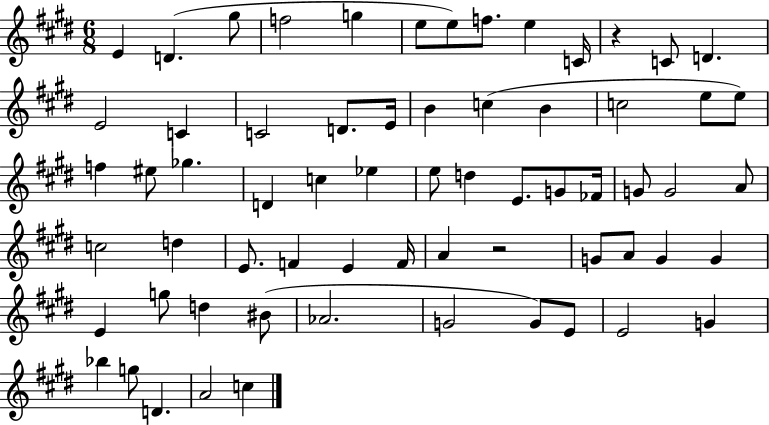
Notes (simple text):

E4/q D4/q. G#5/e F5/h G5/q E5/e E5/e F5/e. E5/q C4/s R/q C4/e D4/q. E4/h C4/q C4/h D4/e. E4/s B4/q C5/q B4/q C5/h E5/e E5/e F5/q E#5/e Gb5/q. D4/q C5/q Eb5/q E5/e D5/q E4/e. G4/e Fb4/s G4/e G4/h A4/e C5/h D5/q E4/e. F4/q E4/q F4/s A4/q R/h G4/e A4/e G4/q G4/q E4/q G5/e D5/q B#4/e Ab4/h. G4/h G4/e E4/e E4/h G4/q Bb5/q G5/e D4/q. A4/h C5/q